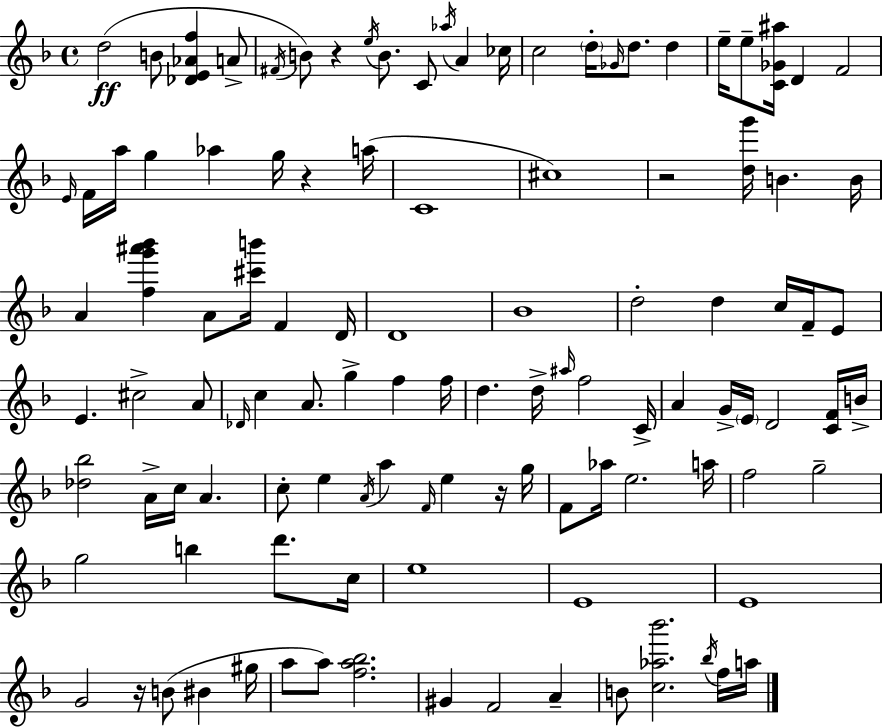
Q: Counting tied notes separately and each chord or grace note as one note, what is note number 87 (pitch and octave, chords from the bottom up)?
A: D6